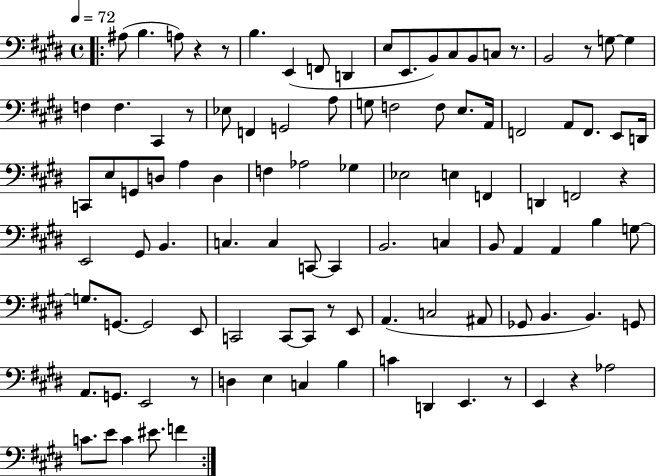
{
  \clef bass
  \time 4/4
  \defaultTimeSignature
  \key e \major
  \tempo 4 = 72
  \repeat volta 2 { \bar ".|:" ais8( b4. a8) r4 r8 | b4. e,4( f,8 d,4 | e8 e,8. b,8) cis8 b,8 c8 r8. | b,2 r8 g8~ g4 | \break f4 f4. cis,4 r8 | ees8 f,4 g,2 a8 | g8 f2 f8 e8. a,16 | f,2 a,8 f,8. e,8 d,16 | \break c,8 e8 g,8 d8 a4 d4 | f4 aes2 ges4 | ees2 e4 f,4 | d,4 f,2 r4 | \break e,2 gis,8 b,4. | c4. c4 c,8~ c,4 | b,2. c4 | b,8 a,4 a,4 b4 g8~ | \break g8. g,8.~ g,2 e,8 | c,2 c,8~ c,8 r8 e,8 | a,4.( c2 ais,8 | ges,8 b,4. b,4.) g,8 | \break a,8. g,8. e,2 r8 | d4 e4 c4 b4 | c'4 d,4 e,4. r8 | e,4 r4 aes2 | \break c'8. e'8 c'4 eis'8. f'4 | }
}